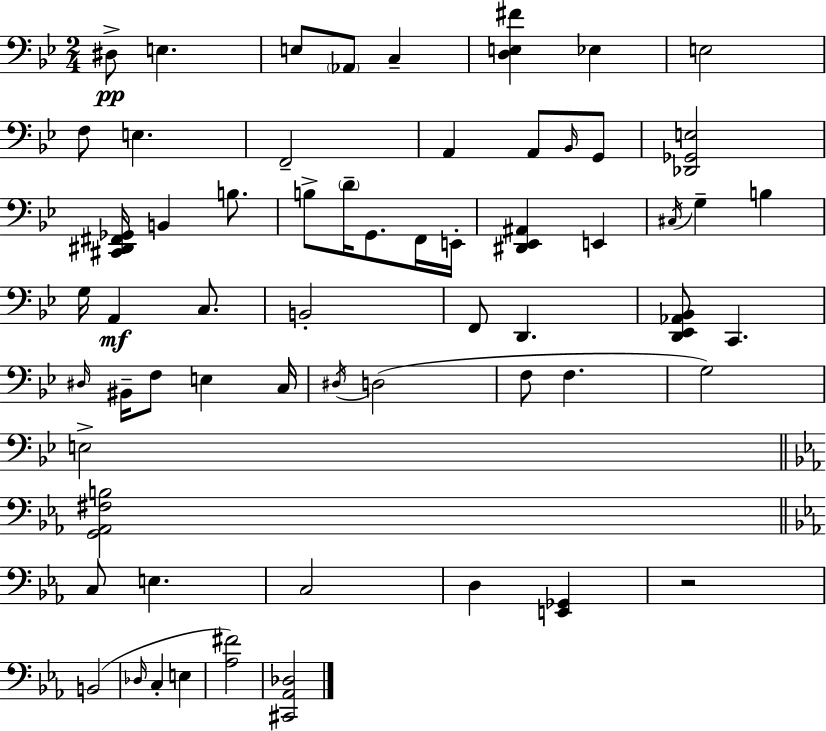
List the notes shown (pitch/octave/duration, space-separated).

D#3/e E3/q. E3/e Ab2/e C3/q [D3,E3,F#4]/q Eb3/q E3/h F3/e E3/q. F2/h A2/q A2/e {Bb2/s} G2/e [Db2,Gb2,E3]/h [C#2,D#2,F#2,Gb2]/s B2/q B3/e. B3/e D4/s G2/e. F2/s E2/s [D#2,Eb2,A#2]/q E2/q {C#3/s} G3/q B3/q G3/s A2/q C3/e. B2/h F2/e D2/q. [D2,Eb2,Ab2,Bb2]/e C2/q. {D#3/s} B#2/s F3/e E3/q C3/s {D#3/s} D3/h F3/e F3/q. G3/h E3/h [G2,Ab2,F#3,B3]/h C3/e E3/q. C3/h D3/q [E2,Gb2]/q R/h B2/h {Db3/s} C3/q E3/q [Ab3,F#4]/h [C#2,Ab2,Db3]/h